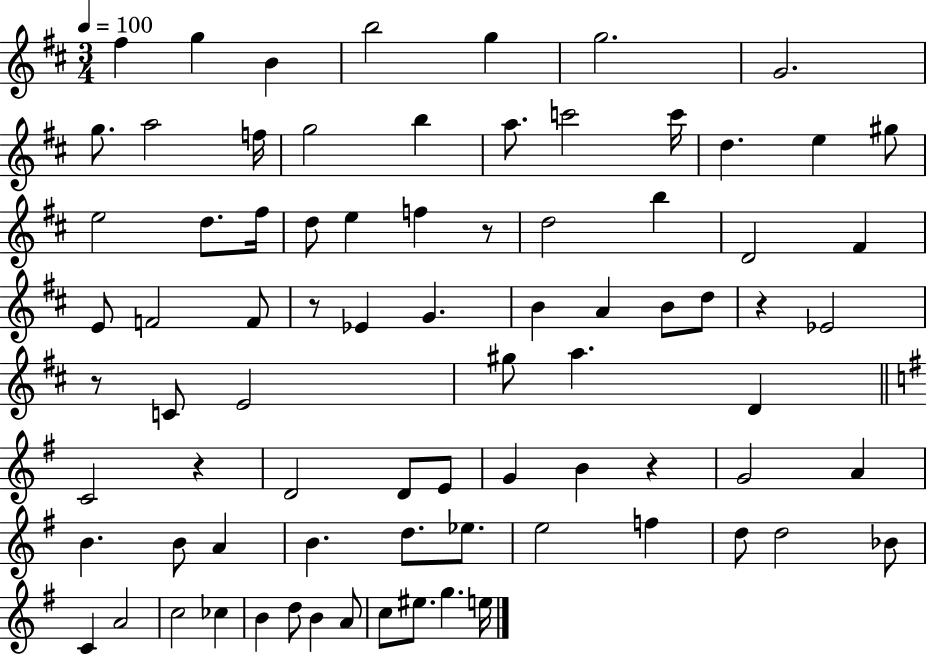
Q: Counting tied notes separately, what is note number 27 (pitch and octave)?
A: D4